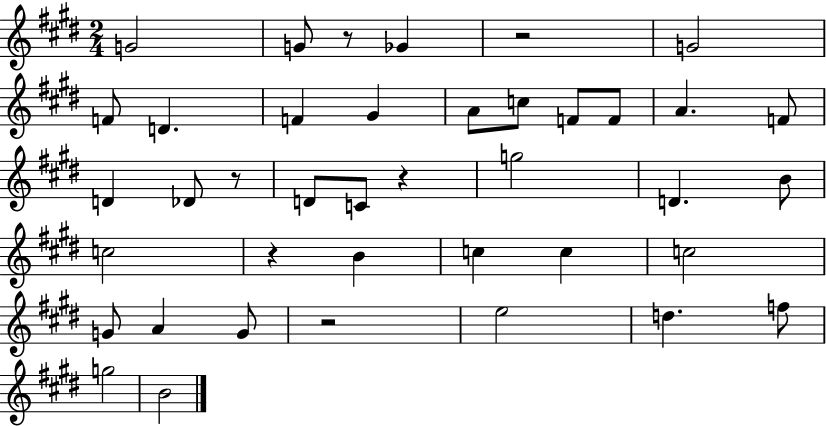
{
  \clef treble
  \numericTimeSignature
  \time 2/4
  \key e \major
  g'2 | g'8 r8 ges'4 | r2 | g'2 | \break f'8 d'4. | f'4 gis'4 | a'8 c''8 f'8 f'8 | a'4. f'8 | \break d'4 des'8 r8 | d'8 c'8 r4 | g''2 | d'4. b'8 | \break c''2 | r4 b'4 | c''4 c''4 | c''2 | \break g'8 a'4 g'8 | r2 | e''2 | d''4. f''8 | \break g''2 | b'2 | \bar "|."
}